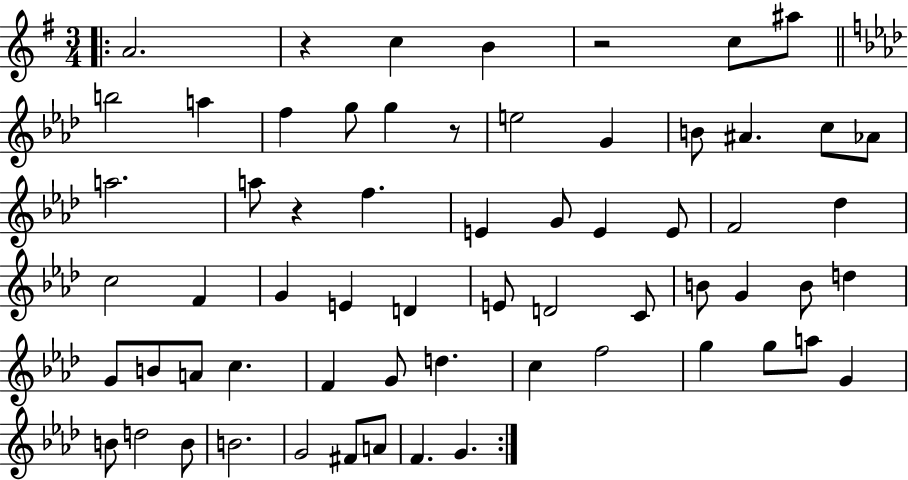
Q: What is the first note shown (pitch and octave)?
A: A4